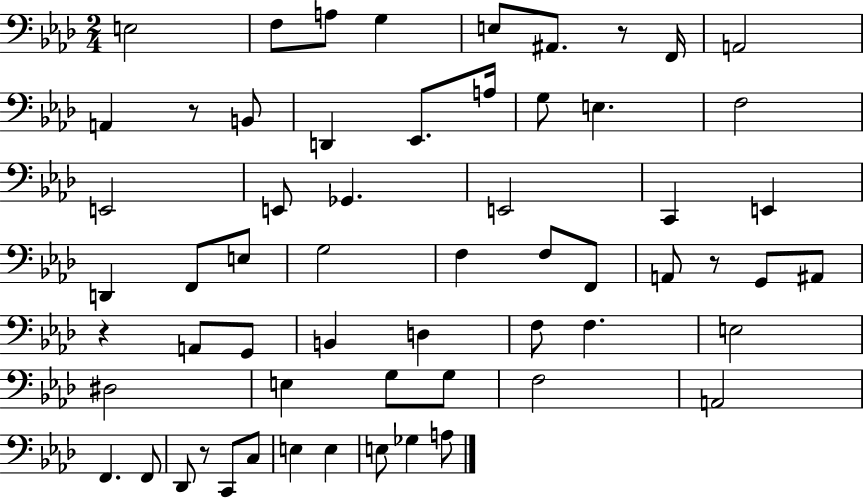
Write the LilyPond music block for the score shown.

{
  \clef bass
  \numericTimeSignature
  \time 2/4
  \key aes \major
  e2 | f8 a8 g4 | e8 ais,8. r8 f,16 | a,2 | \break a,4 r8 b,8 | d,4 ees,8. a16 | g8 e4. | f2 | \break e,2 | e,8 ges,4. | e,2 | c,4 e,4 | \break d,4 f,8 e8 | g2 | f4 f8 f,8 | a,8 r8 g,8 ais,8 | \break r4 a,8 g,8 | b,4 d4 | f8 f4. | e2 | \break dis2 | e4 g8 g8 | f2 | a,2 | \break f,4. f,8 | des,8 r8 c,8 c8 | e4 e4 | e8 ges4 a8 | \break \bar "|."
}